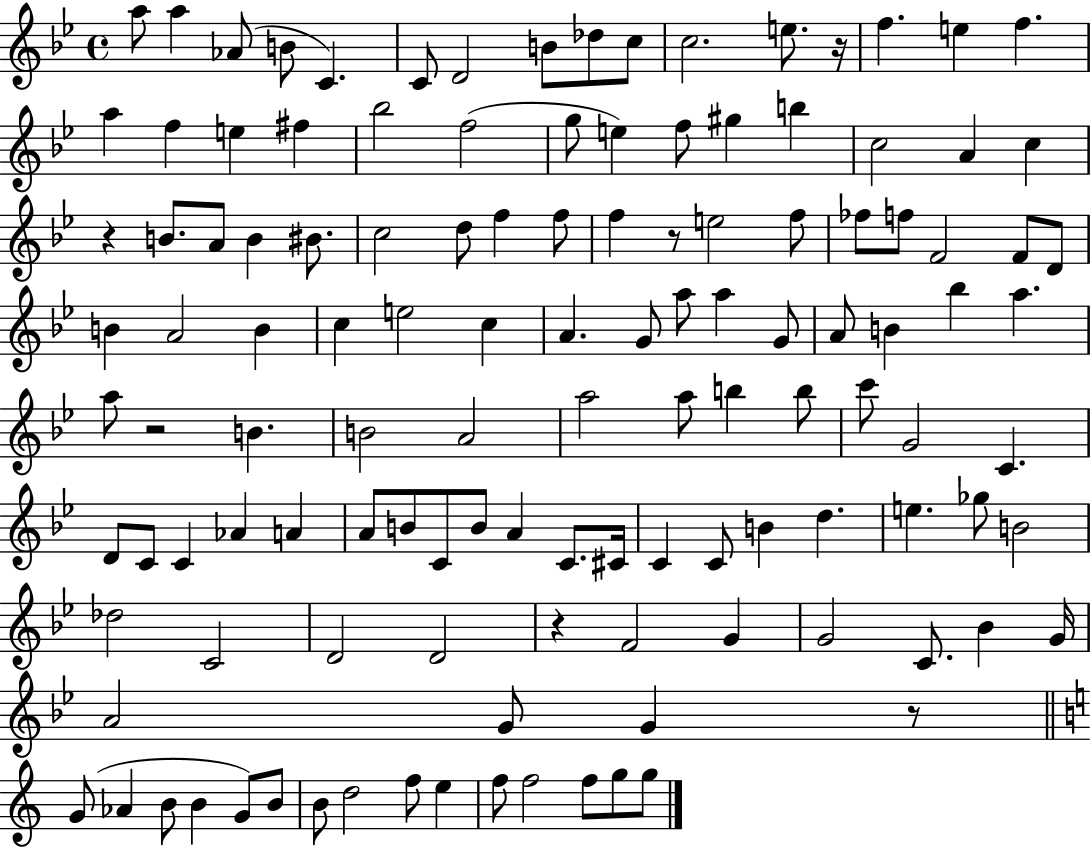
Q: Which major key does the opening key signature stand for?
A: Bb major